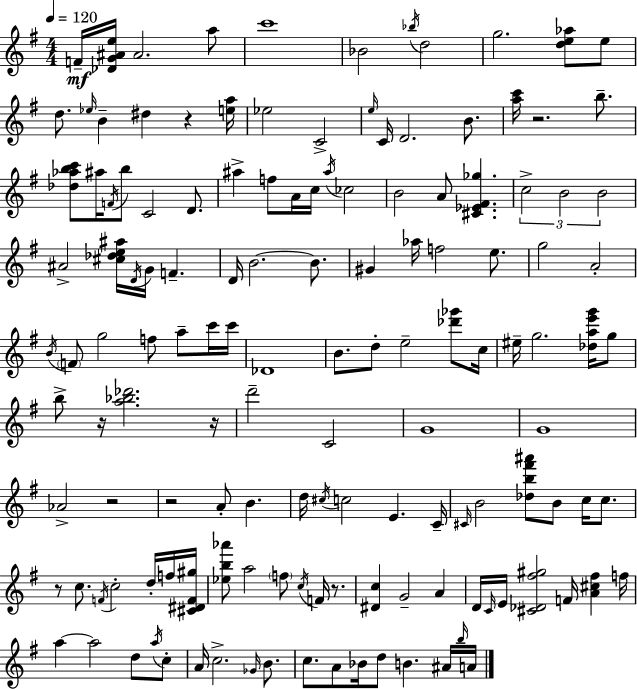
F4/s [Db4,G4,A#4,E5]/s A#4/h. A5/e C6/w Bb4/h {Bb5/s} D5/h G5/h. [D5,E5,Ab5]/e E5/e D5/e. {Eb5/s} B4/q D#5/q R/q [E5,A5]/s Eb5/h C4/h {E5/s} C4/s D4/h. B4/e. [A5,C6]/s R/h. B5/e. [Db5,Ab5,B5,C6]/e A#5/s {F4/s} B5/e C4/h D4/e. A#5/q F5/e A4/s C5/s {A#5/s} Cb5/h B4/h A4/e [C#4,Eb4,F#4,Gb5]/q. 3(C5/h B4/h B4/h) A#4/h [C#5,Db5,E5,A#5]/s {D4/s} G4/s F4/q. D4/s B4/h. B4/e. G#4/q Ab5/s F5/h E5/e. G5/h A4/h {B4/s} F4/e G5/h F5/e A5/e C6/s C6/s Db4/w B4/e. D5/e E5/h [Db6,Gb6]/e C5/s E#5/s G5/h. [Db5,A5,E6,G6]/s G5/e B5/e R/s [A5,Bb5,Db6]/h. R/s D6/h C4/h G4/w G4/w Ab4/h R/h R/h A4/e B4/q. D5/s {C#5/s} C5/h E4/q. C4/s {C#4/s} B4/h [Db5,B5,F#6,A#6]/e B4/e C5/s C5/e. R/e C5/e. {F4/s} C5/h D5/s F5/s [C#4,D#4,F4,G#5]/s [Eb5,B5,Ab6]/e A5/h F5/e {C5/s} F4/s R/e. [D#4,C5]/q G4/h A4/q D4/s {C4/s} E4/s [C#4,Db4,F#5,G#5]/h F4/s [A4,C#5,F#5]/q F5/s A5/q A5/h D5/e {A5/s} C5/e A4/s C5/h. {Gb4/s} B4/e. C5/e. A4/e Bb4/s D5/e B4/q. A#4/s {B5/s} A4/s